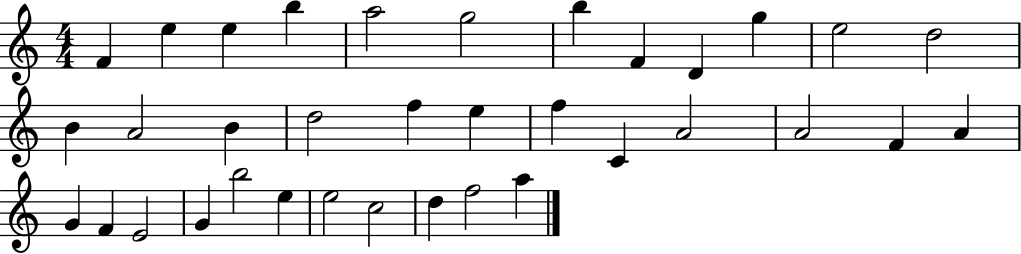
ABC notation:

X:1
T:
M:4/4
L:1/8
K:C
F2 e2 e2 b2 | a4 g4 | b2 F2 D2 g2 | e4 d4 |
B2 A4 B2 | d4 f2 e2 | f2 C2 A4 | A4 F2 A2 |
G2 F2 E4 | G2 b4 e2 | e4 c4 | d2 f4 a2 |]